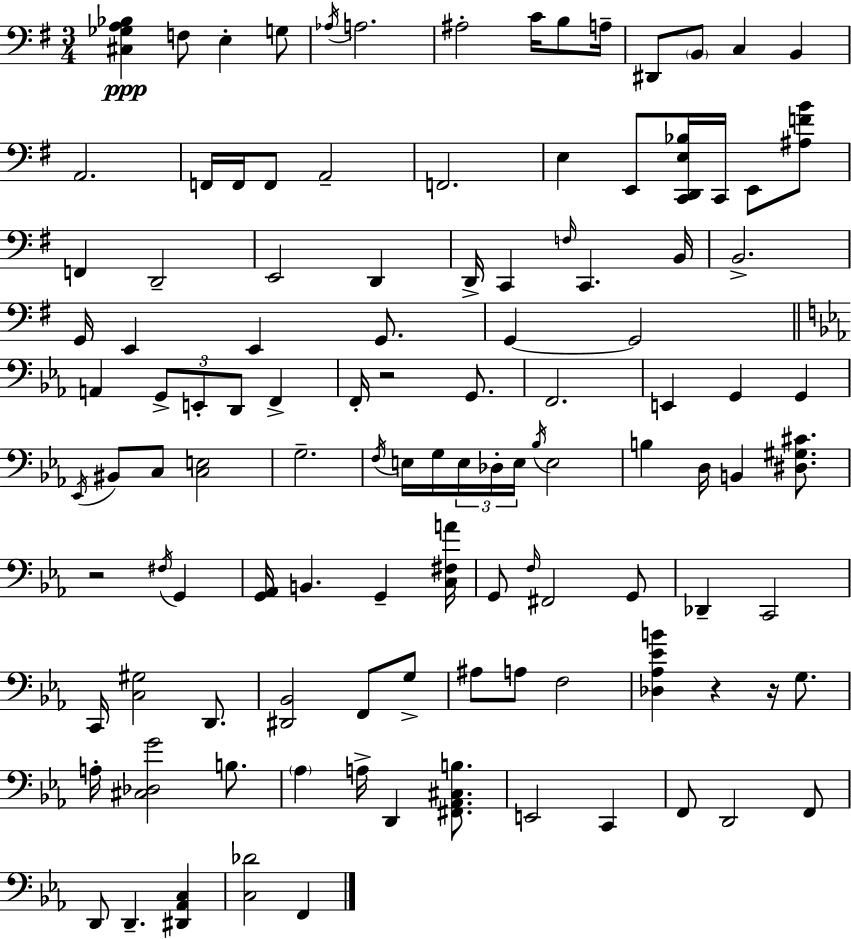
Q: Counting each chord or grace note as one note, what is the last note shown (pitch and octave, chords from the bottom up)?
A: F2